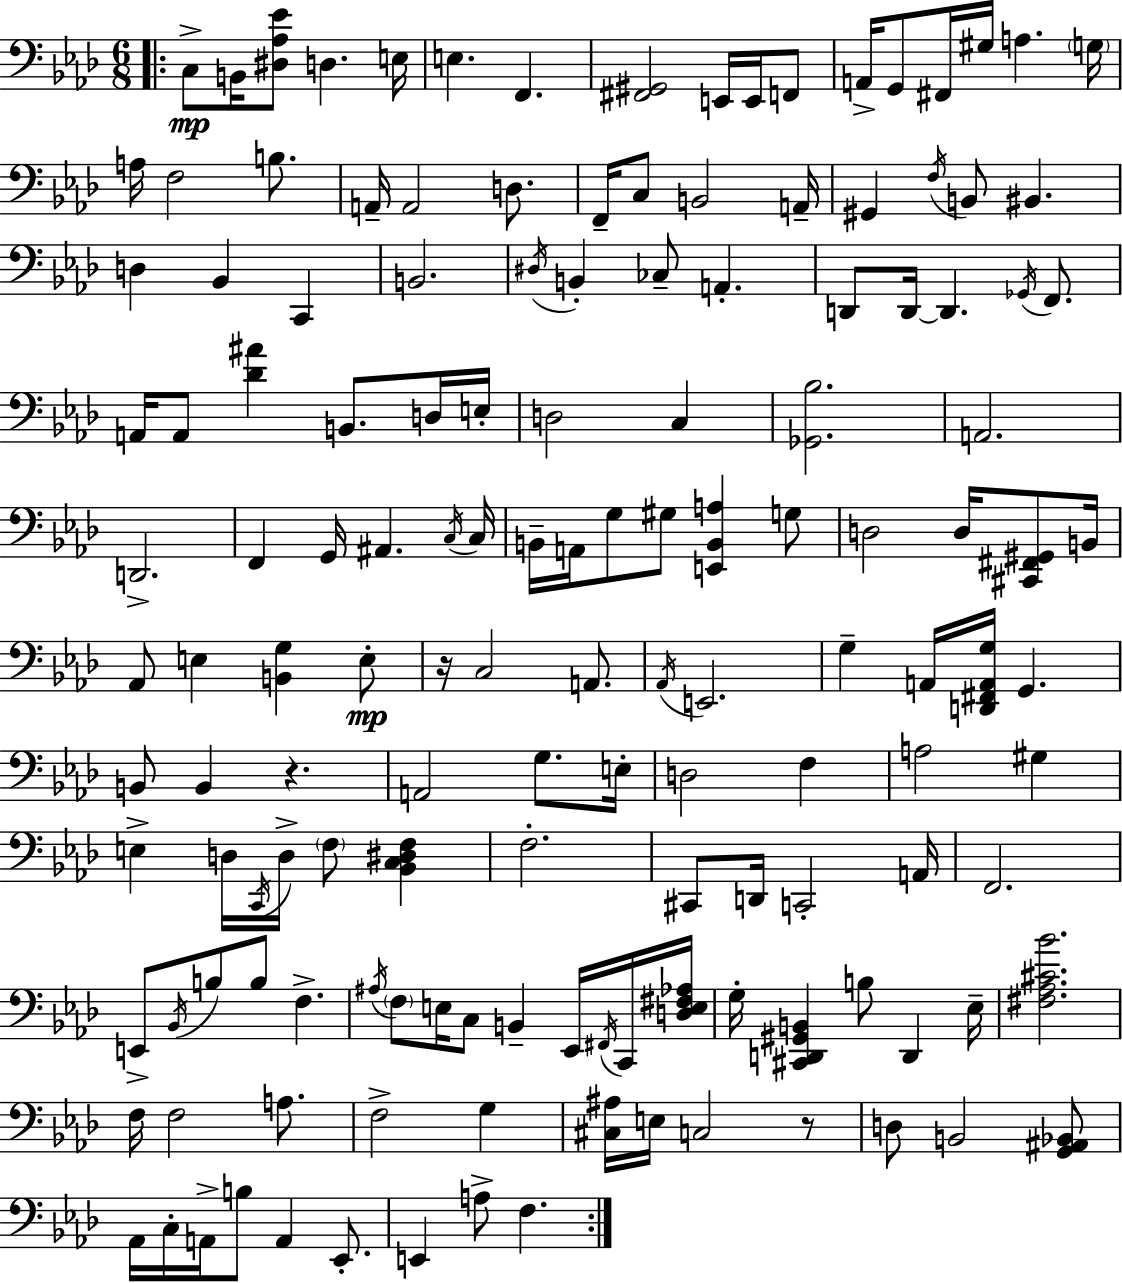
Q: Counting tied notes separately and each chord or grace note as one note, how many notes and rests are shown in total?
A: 146